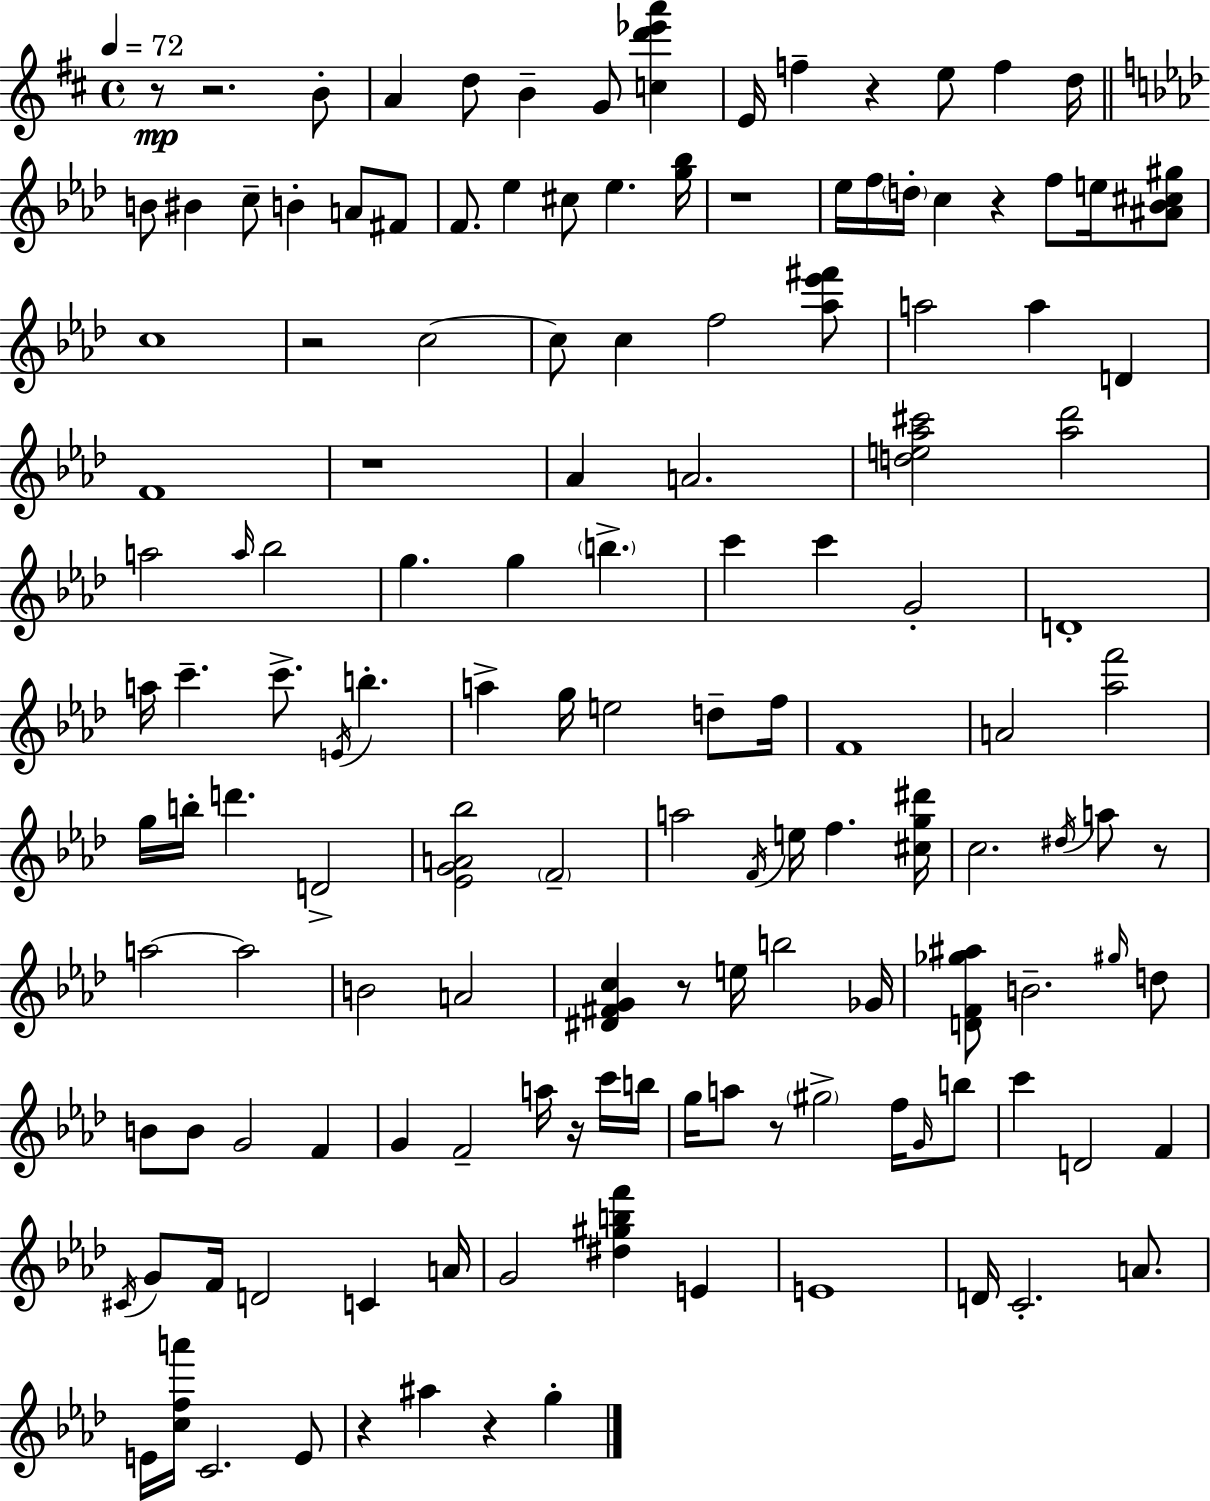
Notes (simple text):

R/e R/h. B4/e A4/q D5/e B4/q G4/e [C5,D6,Eb6,A6]/q E4/s F5/q R/q E5/e F5/q D5/s B4/e B#4/q C5/e B4/q A4/e F#4/e F4/e. Eb5/q C#5/e Eb5/q. [G5,Bb5]/s R/w Eb5/s F5/s D5/s C5/q R/q F5/e E5/s [A#4,Bb4,C#5,G#5]/e C5/w R/h C5/h C5/e C5/q F5/h [Ab5,Eb6,F#6]/e A5/h A5/q D4/q F4/w R/w Ab4/q A4/h. [D5,E5,Ab5,C#6]/h [Ab5,Db6]/h A5/h {A5/s} Bb5/h G5/q. G5/q B5/q. C6/q C6/q G4/h D4/w A5/s C6/q. C6/e. {E4/s} B5/q. A5/q G5/s E5/h D5/e F5/s F4/w A4/h [Ab5,F6]/h G5/s B5/s D6/q. D4/h [Eb4,G4,A4,Bb5]/h F4/h A5/h {F4/s} E5/s F5/q. [C#5,G5,D#6]/s C5/h. {D#5/s} A5/e R/e A5/h A5/h B4/h A4/h [D#4,F#4,G4,C5]/q R/e E5/s B5/h Gb4/s [D4,F4,Gb5,A#5]/e B4/h. {G#5/s} D5/e B4/e B4/e G4/h F4/q G4/q F4/h A5/s R/s C6/s B5/s G5/s A5/e R/e G#5/h F5/s {G4/s} B5/e C6/q D4/h F4/q {C#4/s} G4/e F4/s D4/h C4/q A4/s G4/h [D#5,G#5,B5,F6]/q E4/q E4/w D4/s C4/h. A4/e. E4/s [C5,F5,A6]/s C4/h. E4/e R/q A#5/q R/q G5/q